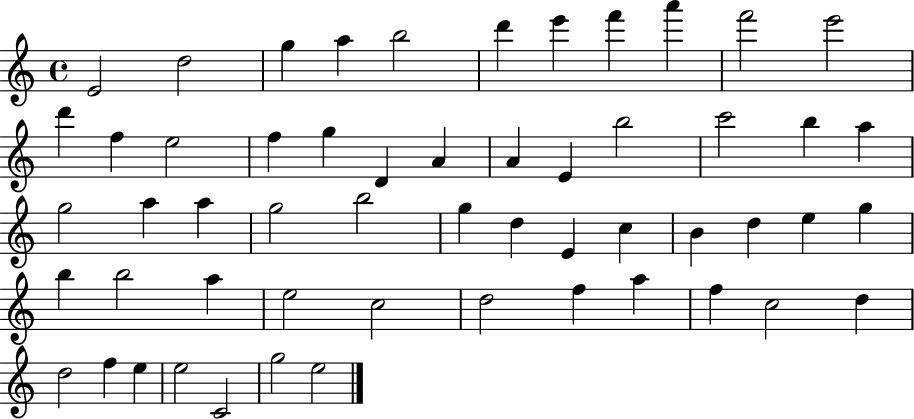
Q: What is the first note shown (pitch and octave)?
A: E4